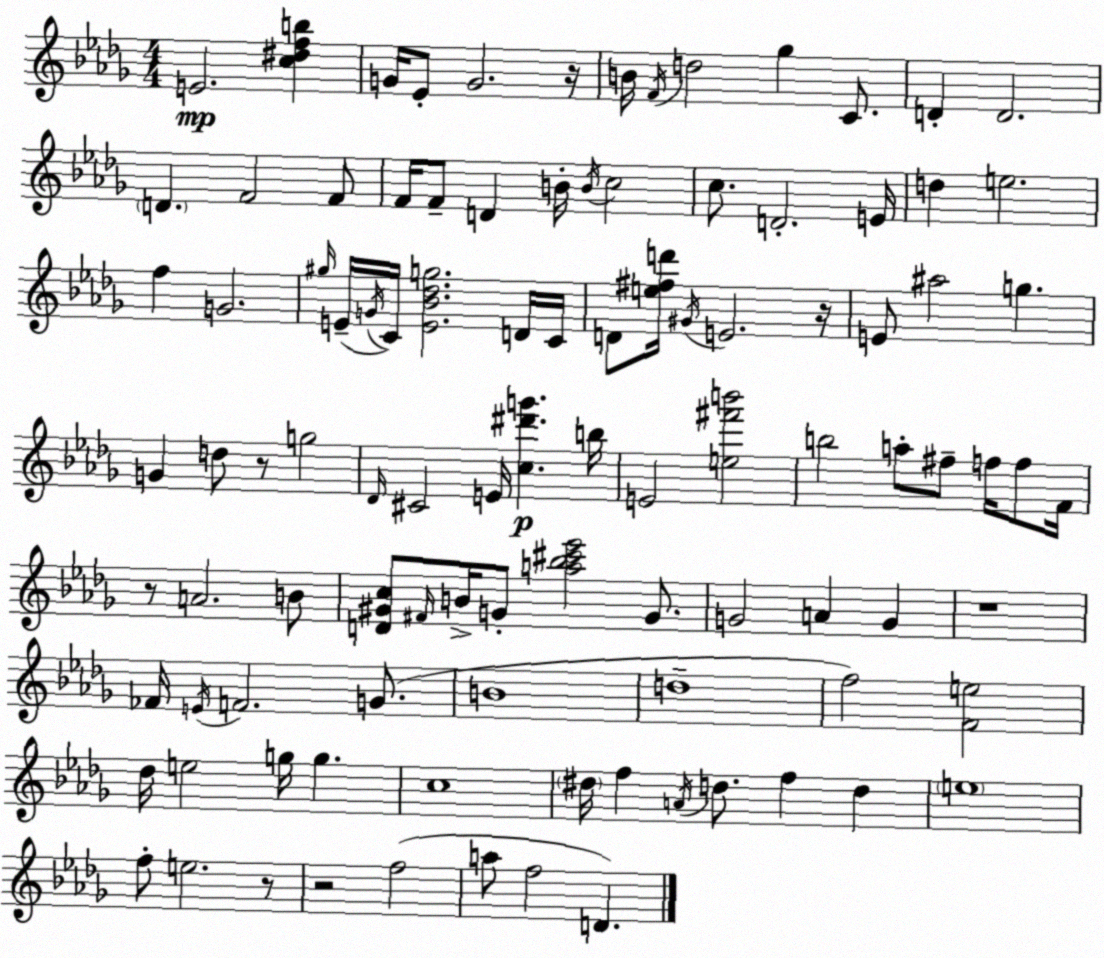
X:1
T:
M:4/4
L:1/8
K:Bbm
!mp!=E6 [c^df=b]2 | =G/2 .E =G6 z/2 | =B/2 {/F/2} =d4 g2 C3/2 | .=D2 =D6 |
=D3 F4 F | F/2 !tenuto!F =D2 .=B/2 {/=B/2} c4 | c3/2 .=D6 =E/2 | =d2 =e6 |
f2 =G6 | {^g/2} (!tenuto!=E/2 {/=G/2} C/2) [=EBd=g]6 =D/2 C/2 | =D [=e^f=d']/2 {/^G/2} =E6 z/2 | =E ^a4 =g3 |
=G2 =d z =g4 | {D/2} ^C4 =E/2 !p![=c^d'=g']3 =b/2 | =E4 [=e^f'=b']4 | =b4 .=a !tenuto!^f =f/2 =f =F/2 |
z =A6 =B | [=D^Gc] {^F/2} !accent!=B/2 .=G [=a_b^c'e']4 =G3/2 | =G4 =A2 =G2 | z8 |
_F/2 {/=E/2} =F6 (=G3/2 | =B8 | !tenuto!=d8 | f4) [F=e]4 |
d/2 =e4 =g/2 =g3 | c8 | ^d/2 f2 {/=A/2} =d3/2 f2 =d2 | =e8 |
.f =e6 z | z4 (f4 | =a f4 =D3) |]